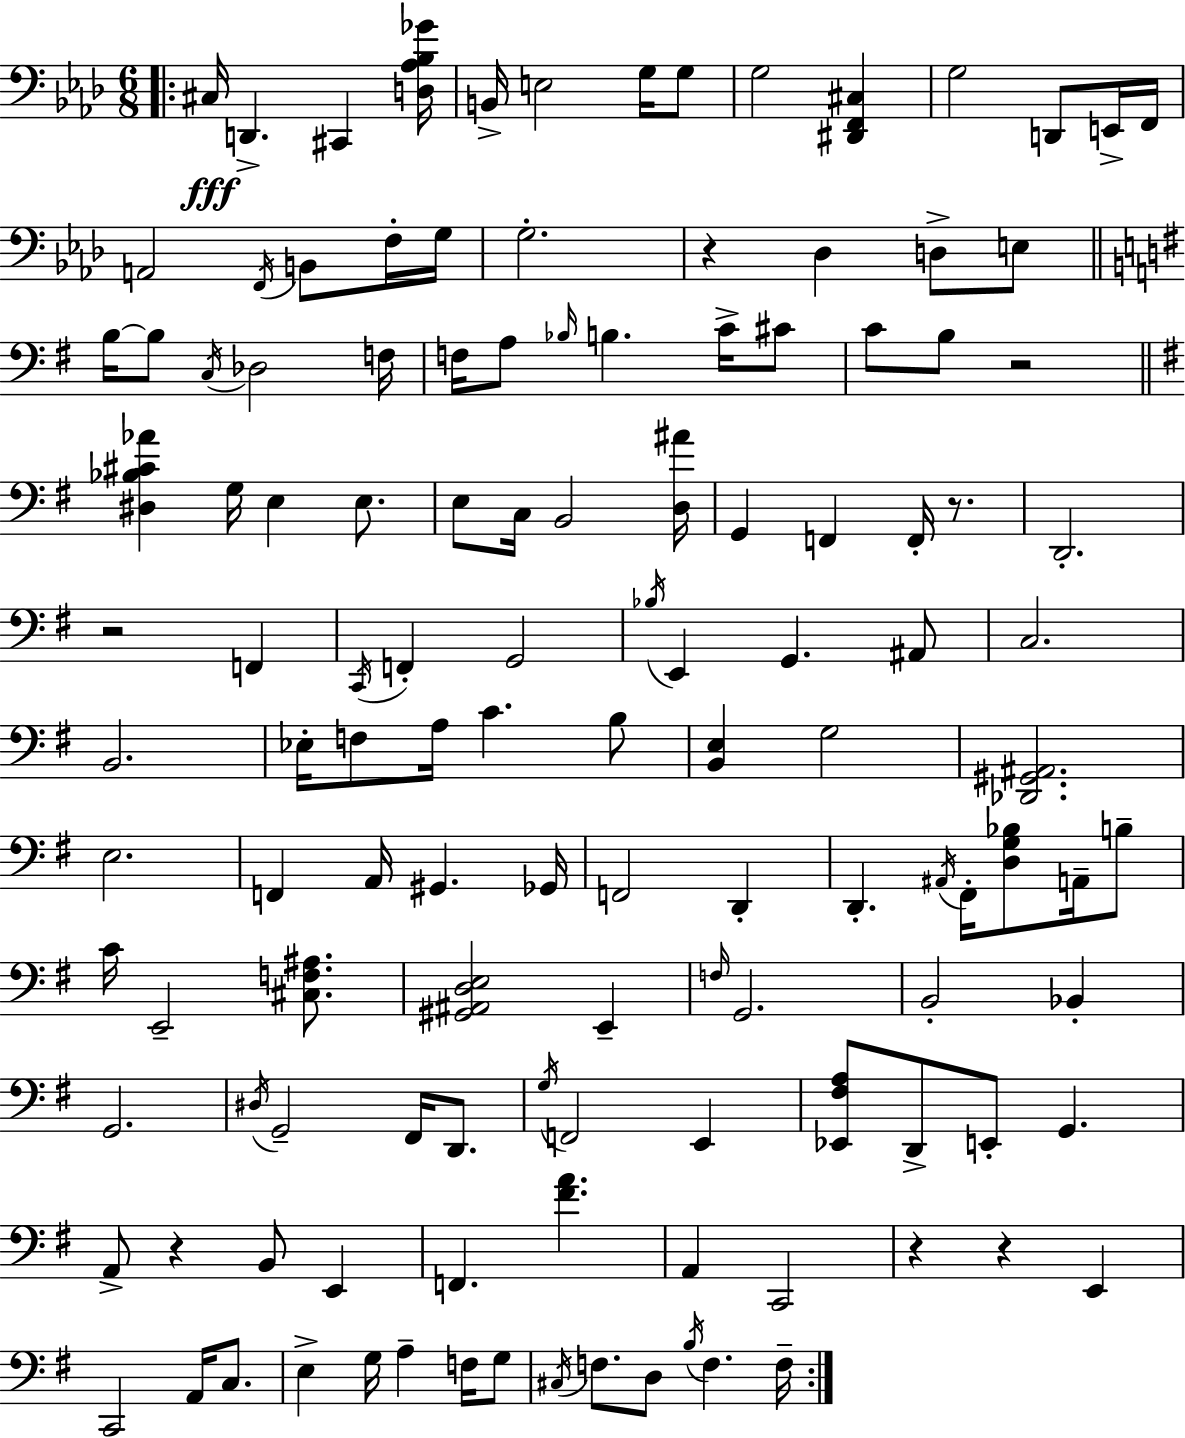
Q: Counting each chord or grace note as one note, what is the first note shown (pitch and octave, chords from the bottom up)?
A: C#3